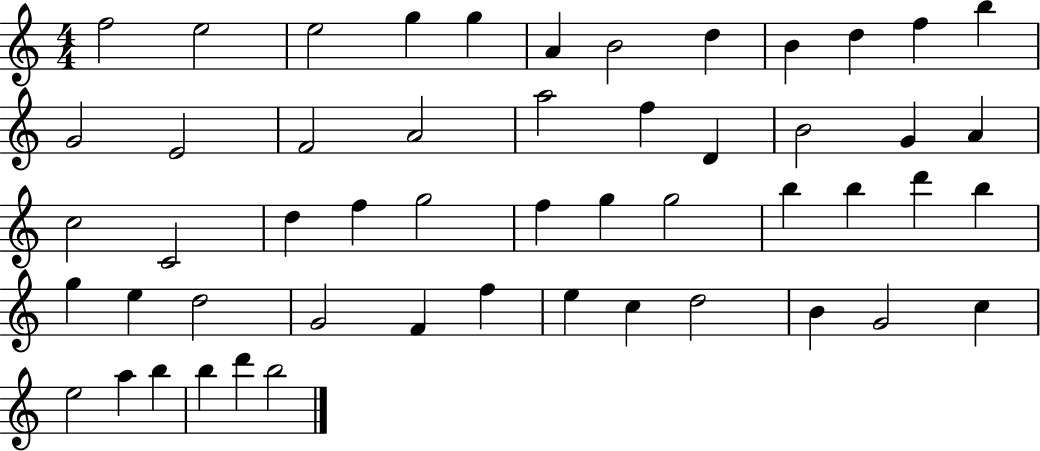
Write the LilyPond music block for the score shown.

{
  \clef treble
  \numericTimeSignature
  \time 4/4
  \key c \major
  f''2 e''2 | e''2 g''4 g''4 | a'4 b'2 d''4 | b'4 d''4 f''4 b''4 | \break g'2 e'2 | f'2 a'2 | a''2 f''4 d'4 | b'2 g'4 a'4 | \break c''2 c'2 | d''4 f''4 g''2 | f''4 g''4 g''2 | b''4 b''4 d'''4 b''4 | \break g''4 e''4 d''2 | g'2 f'4 f''4 | e''4 c''4 d''2 | b'4 g'2 c''4 | \break e''2 a''4 b''4 | b''4 d'''4 b''2 | \bar "|."
}